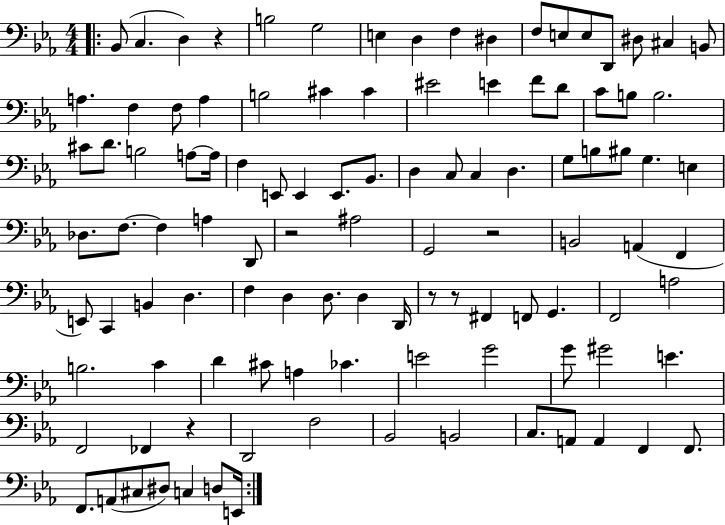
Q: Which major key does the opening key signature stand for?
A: Eb major